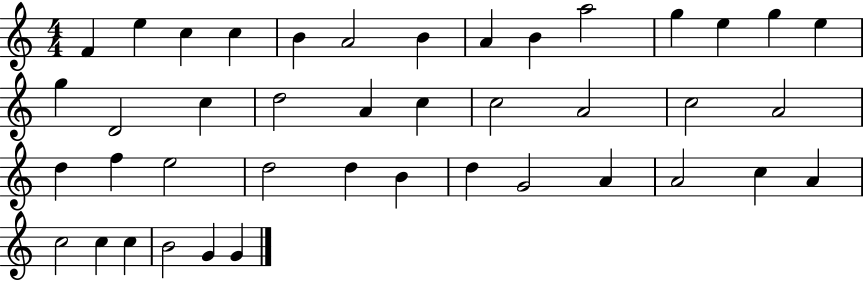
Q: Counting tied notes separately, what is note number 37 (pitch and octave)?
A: C5